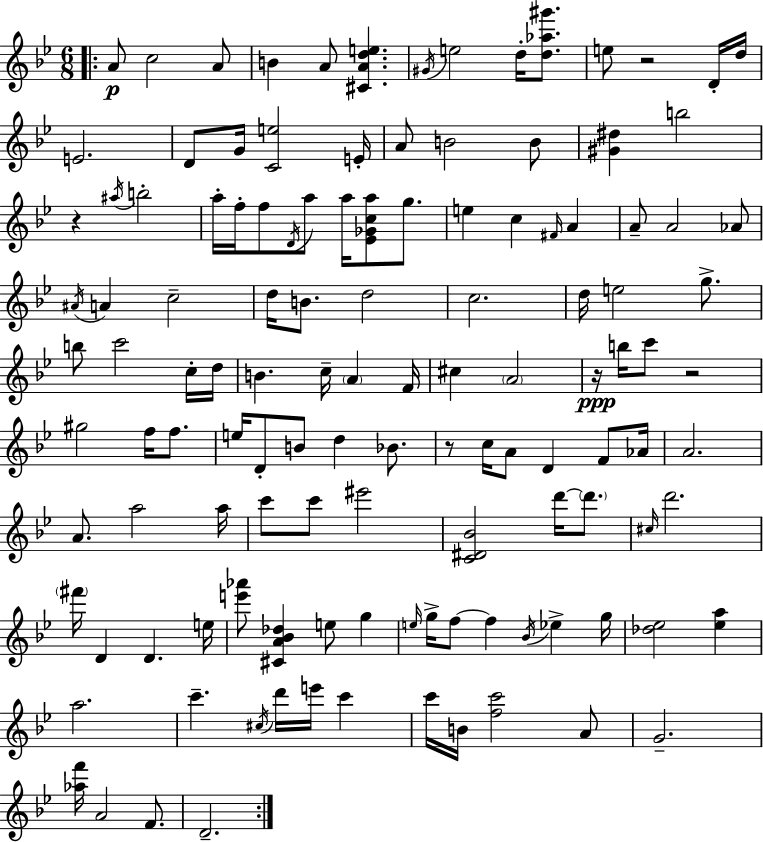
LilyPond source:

{
  \clef treble
  \numericTimeSignature
  \time 6/8
  \key bes \major
  \repeat volta 2 { \bar ".|:" a'8\p c''2 a'8 | b'4 a'8 <cis' a' d'' e''>4. | \acciaccatura { gis'16 } e''2 d''16-. <d'' aes'' gis'''>8. | e''8 r2 d'16-. d''16 | \break e'2. | d'8 g'16 <c' e''>2 e'16-. | a'8 b'2 b'8 | <gis' dis''>4 b''2 | \break r4 \acciaccatura { ais''16 } b''2-. | a''16-. f''16-. f''8 \acciaccatura { d'16 } a''8 a''16 <ees' ges' c'' a''>8 g''8. | e''4 c''4 \grace { fis'16 } a'4 | a'8-- a'2 aes'8 | \break \acciaccatura { ais'16 } a'4 c''2-- | d''16 b'8. d''2 | c''2. | d''16 e''2 g''8.-> | \break b''8 c'''2 c''16-. d''16 | b'4. c''16-- \parenthesize a'4 f'16 | cis''4 \parenthesize a'2 | r16\ppp b''16 c'''8 r2 | \break gis''2 f''16 f''8. | e''16 d'8-. b'8 d''4 bes'8. | r8 c''16 a'8 d'4 f'8 aes'16 | a'2. | \break a'8. a''2 a''16 | c'''8 c'''8 eis'''2 | <c' dis' bes'>2 d'''16~ \parenthesize d'''8. | \grace { cis''16 } d'''2. | \break \parenthesize fis'''16 d'4 d'4. e''16 | <e''' aes'''>8 <cis' a' bes' des''>4 e''8 g''4 | \grace { e''16 } g''16-> f''8~ f''4 \acciaccatura { bes'16 } ees''4-> g''16 | <des'' ees''>2 <ees'' a''>4 | \break a''2. | c'''4.-- \acciaccatura { cis''16 } d'''16 e'''16 c'''4 | c'''16 b'16 <f'' c'''>2 a'8 | g'2.-- | \break <aes'' f'''>16 a'2 f'8. | d'2.-- | }
}